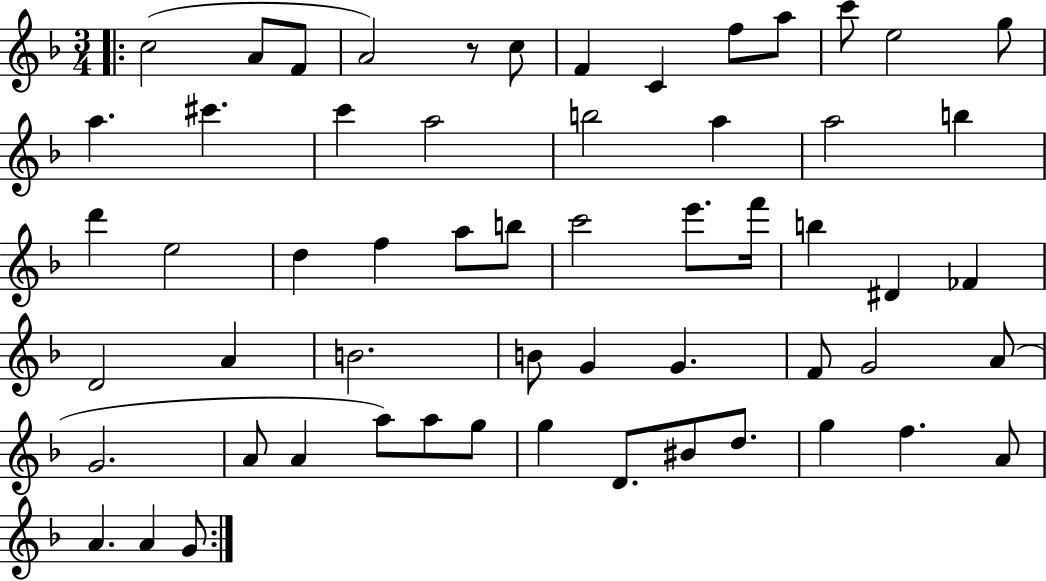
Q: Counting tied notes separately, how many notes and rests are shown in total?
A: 58